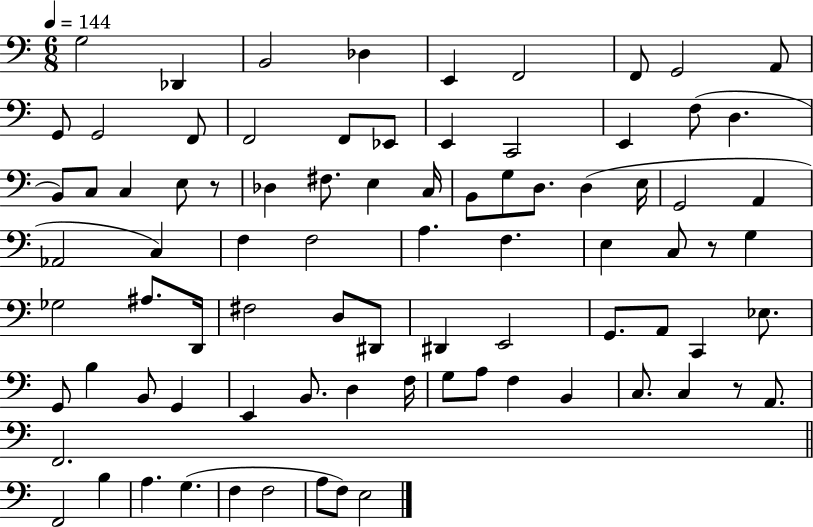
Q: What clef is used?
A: bass